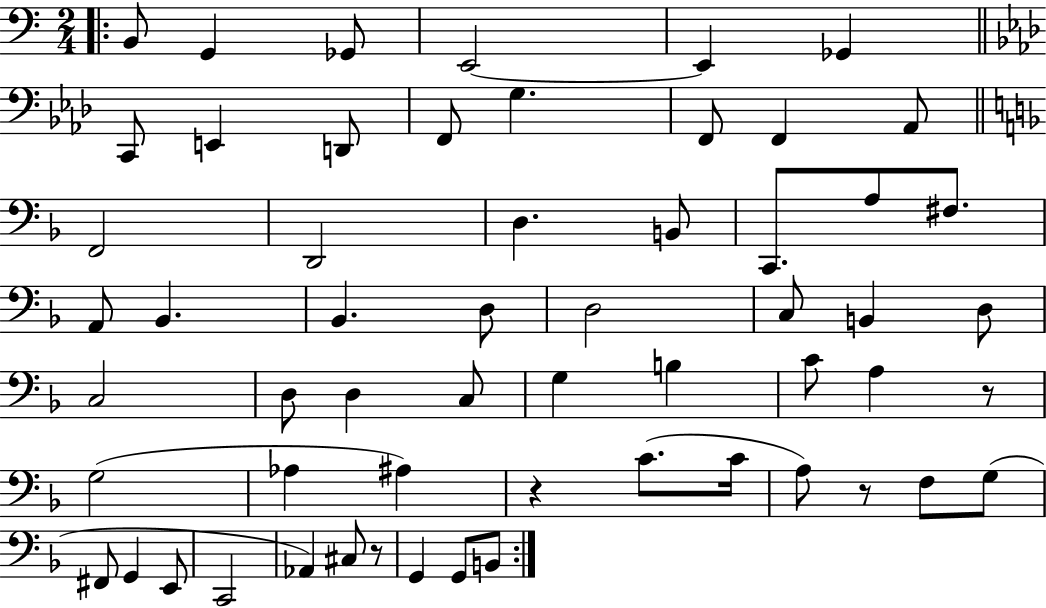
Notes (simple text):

B2/e G2/q Gb2/e E2/h E2/q Gb2/q C2/e E2/q D2/e F2/e G3/q. F2/e F2/q Ab2/e F2/h D2/h D3/q. B2/e C2/e. A3/e F#3/e. A2/e Bb2/q. Bb2/q. D3/e D3/h C3/e B2/q D3/e C3/h D3/e D3/q C3/e G3/q B3/q C4/e A3/q R/e G3/h Ab3/q A#3/q R/q C4/e. C4/s A3/e R/e F3/e G3/e F#2/e G2/q E2/e C2/h Ab2/q C#3/e R/e G2/q G2/e B2/e